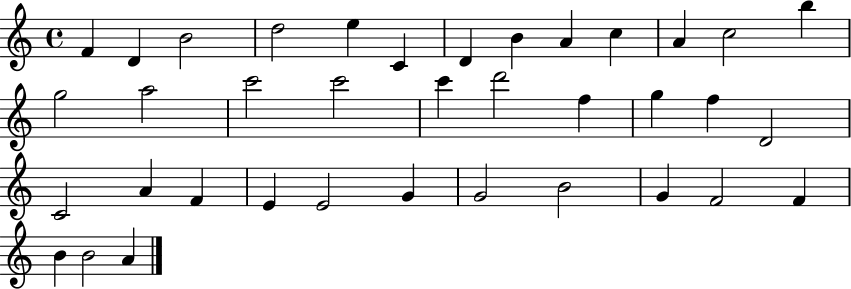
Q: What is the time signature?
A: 4/4